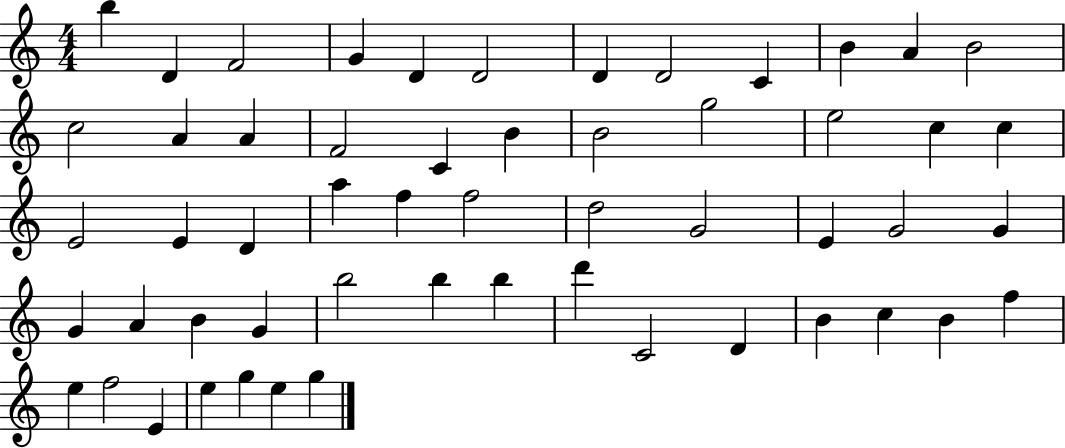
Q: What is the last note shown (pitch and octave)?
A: G5